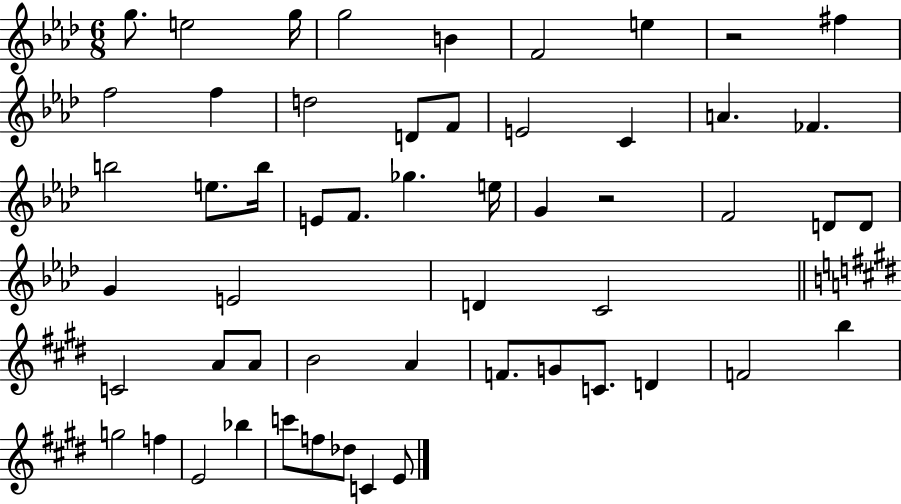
{
  \clef treble
  \numericTimeSignature
  \time 6/8
  \key aes \major
  g''8. e''2 g''16 | g''2 b'4 | f'2 e''4 | r2 fis''4 | \break f''2 f''4 | d''2 d'8 f'8 | e'2 c'4 | a'4. fes'4. | \break b''2 e''8. b''16 | e'8 f'8. ges''4. e''16 | g'4 r2 | f'2 d'8 d'8 | \break g'4 e'2 | d'4 c'2 | \bar "||" \break \key e \major c'2 a'8 a'8 | b'2 a'4 | f'8. g'8 c'8. d'4 | f'2 b''4 | \break g''2 f''4 | e'2 bes''4 | c'''8 f''8 des''8 c'4 e'8 | \bar "|."
}